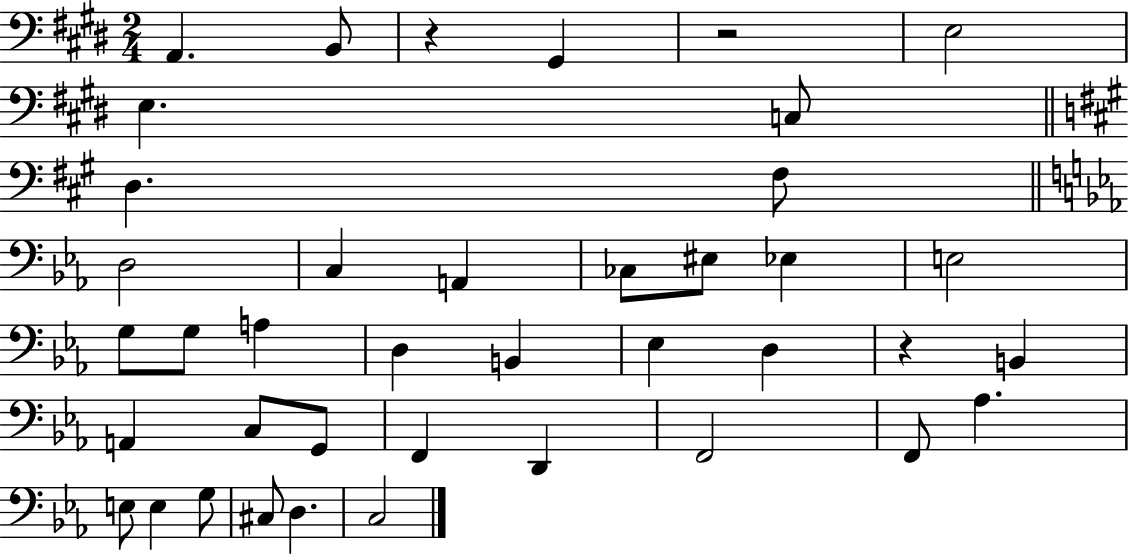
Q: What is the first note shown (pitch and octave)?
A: A2